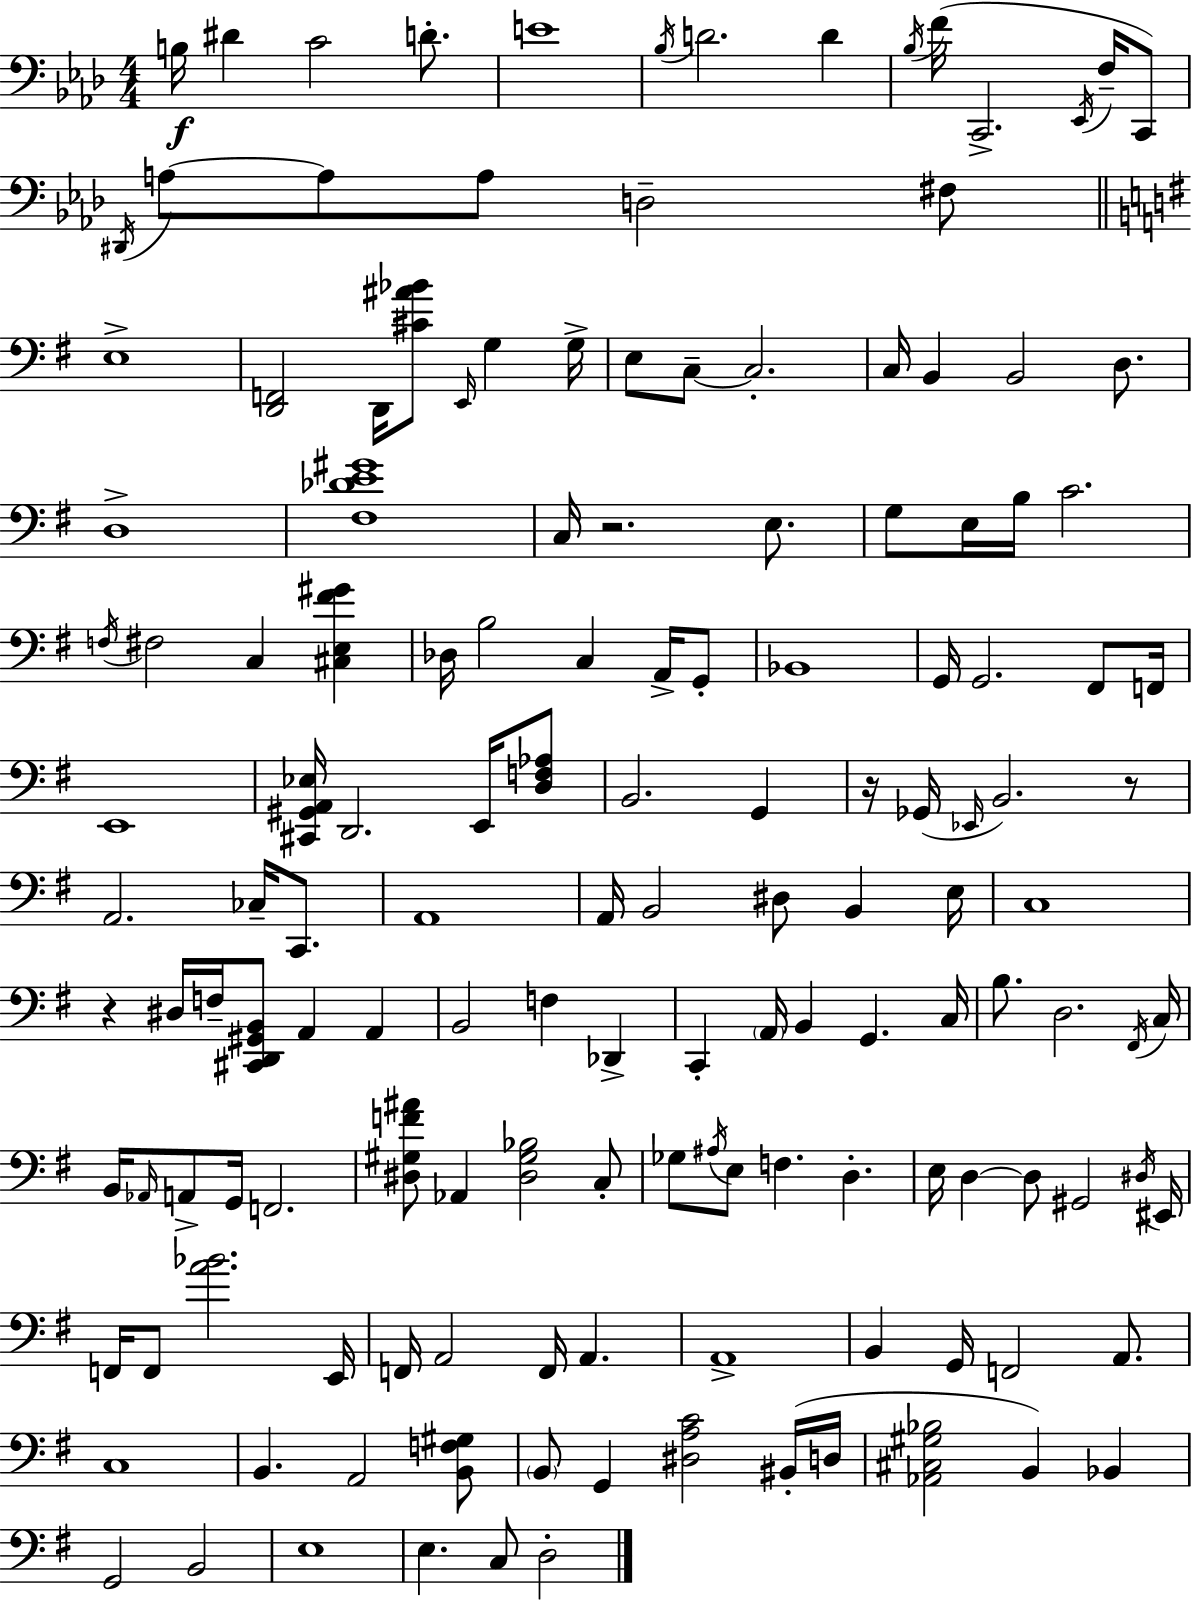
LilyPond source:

{
  \clef bass
  \numericTimeSignature
  \time 4/4
  \key aes \major
  b16\f dis'4 c'2 d'8.-. | e'1 | \acciaccatura { bes16 } d'2. d'4 | \acciaccatura { bes16 }( f'16 c,2.-> \acciaccatura { ees,16 } f16-- c,8) | \break \acciaccatura { dis,16 } a8~ a8 a8 d2-- fis8 | \bar "||" \break \key g \major e1-> | <d, f,>2 d,16 <cis' ais' bes'>8 \grace { e,16 } g4 g16-> | e8 c8--~ c2.-. | c16 b,4 b,2 d8. | \break d1-> | <fis des' e' gis'>1 | c16 r2. e8. | g8 e16 b16 c'2. | \break \acciaccatura { f16 } fis2 c4 <cis e fis' gis'>4 | des16 b2 c4 a,16-> g,8-. | bes,1 | g,16 g,2. fis,8 f,16 | \break e,1 | <cis, gis, a, ees>16 d,2. e,16 <d f aes>8 | b,2. g,4 | r16 ges,16( \grace { ees,16 } b,2.) r8 | \break a,2. ces16-- c,8. | a,1 | a,16 b,2 dis8 b,4 e16 | c1 | \break r4 dis16 f16-- <cis, d, gis, b,>8 a,4 a,4 | b,2 f4 des,4-> | c,4-. \parenthesize a,16 b,4 g,4. c16 | b8. d2. \acciaccatura { fis,16 } c16 | \break b,16 \grace { aes,16 } a,8-> g,16 f,2. | <dis gis f' ais'>8 aes,4 <dis gis bes>2 c8-. | ges8 \acciaccatura { ais16 } e8 f4. d4.-. | e16 d4~ d8 gis,2 \acciaccatura { dis16 } eis,16 | \break f,16 f,8 <a' bes'>2. e,16 | f,16 a,2 f,16 a,4. | a,1-> | b,4 g,16 f,2 a,8. | \break c1 | b,4. a,2 <b, f gis>8 | \parenthesize b,8 g,4 <dis a c'>2 bis,16-.( d16 | <aes, cis gis bes>2 b,4) bes,4 | \break g,2 b,2 | e1 | e4. c8 d2-. | \bar "|."
}